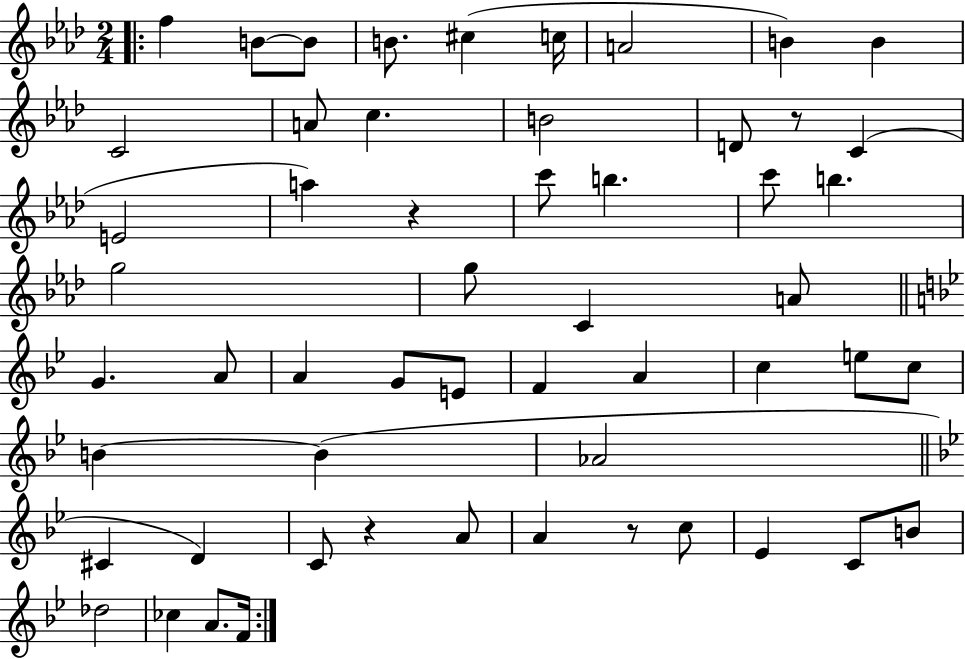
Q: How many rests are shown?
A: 4